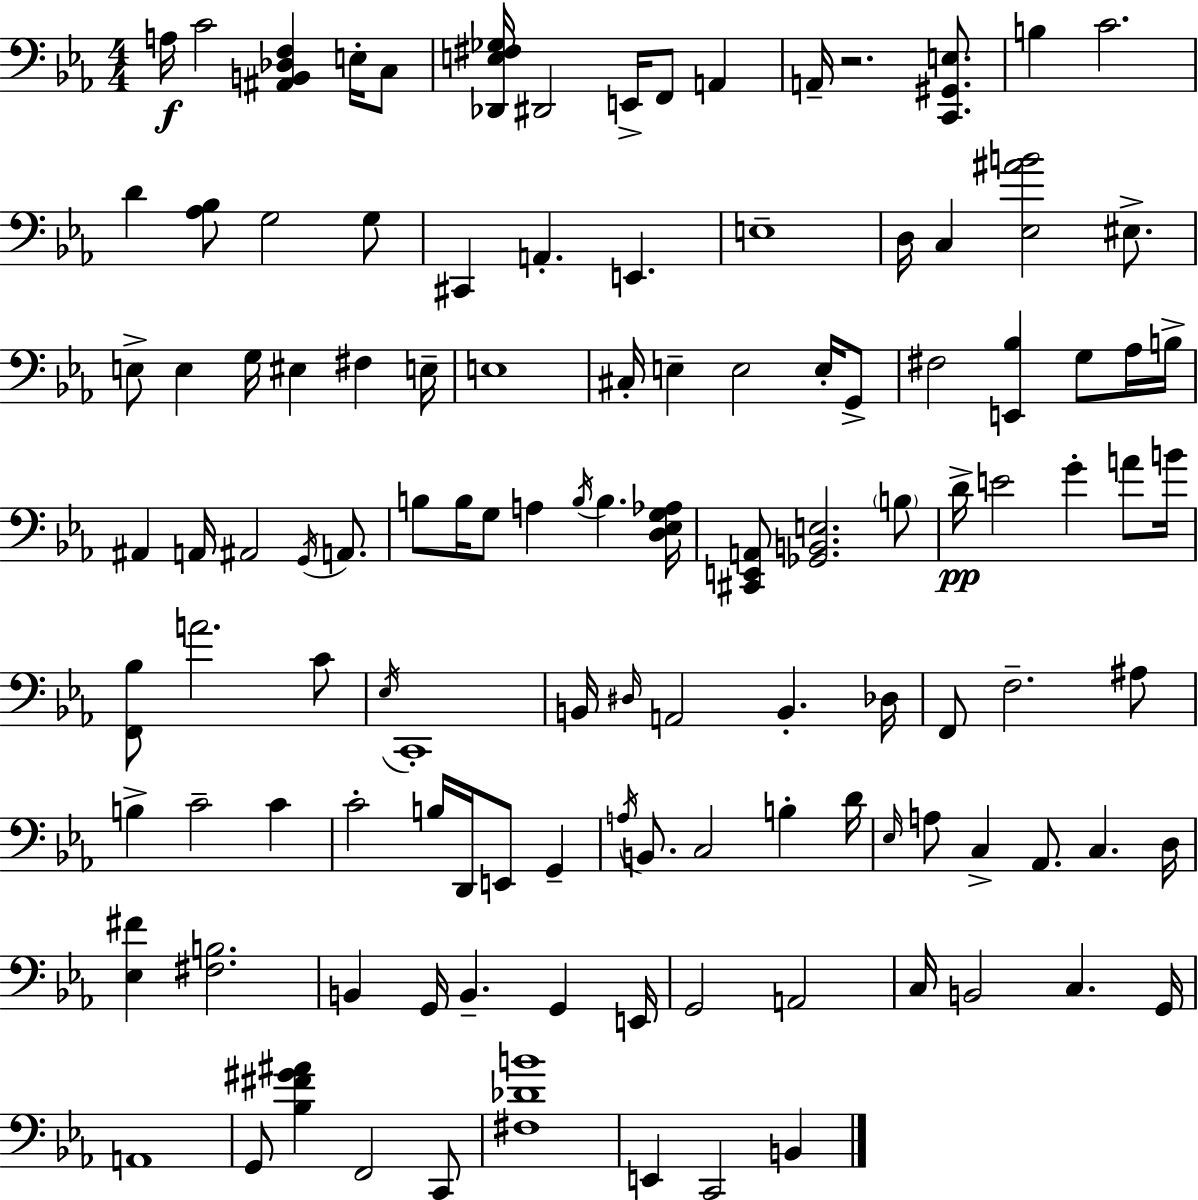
{
  \clef bass
  \numericTimeSignature
  \time 4/4
  \key c \minor
  a16\f c'2 <ais, b, des f>4 e16-. c8 | <des, e fis ges>16 dis,2 e,16-> f,8 a,4 | a,16-- r2. <c, gis, e>8. | b4 c'2. | \break d'4 <aes bes>8 g2 g8 | cis,4 a,4.-. e,4. | e1-- | d16 c4 <ees ais' b'>2 eis8.-> | \break e8-> e4 g16 eis4 fis4 e16-- | e1 | cis16-. e4-- e2 e16-. g,8-> | fis2 <e, bes>4 g8 aes16 b16-> | \break ais,4 a,16 ais,2 \acciaccatura { g,16 } a,8. | b8 b16 g8 a4 \acciaccatura { b16 } b4. <d ees g aes>16 | <cis, e, a,>8 <ges, b, e>2. \parenthesize b8 | d'16->\pp e'2 g'4-. a'8 b'16 | \break <f, bes>8 a'2. c'8 | \acciaccatura { ees16 } c,1-. | b,16 \grace { dis16 } a,2 b,4.-. des16 | f,8 f2.-- ais8 | \break b4-> c'2-- c'4 | c'2-. b16 d,16 e,8 g,4-- | \acciaccatura { a16 } b,8. c2 b4-. d'16 | \grace { ees16 } a8 c4-> aes,8. c4. d16 | \break <ees fis'>4 <fis b>2. | b,4 g,16 b,4.-- g,4 e,16 | g,2 a,2 | c16 b,2 c4. g,16 | \break a,1 | g,8 <bes fis' gis' ais'>4 f,2 c,8 | <fis des' b'>1 | e,4 c,2 b,4 | \break \bar "|."
}